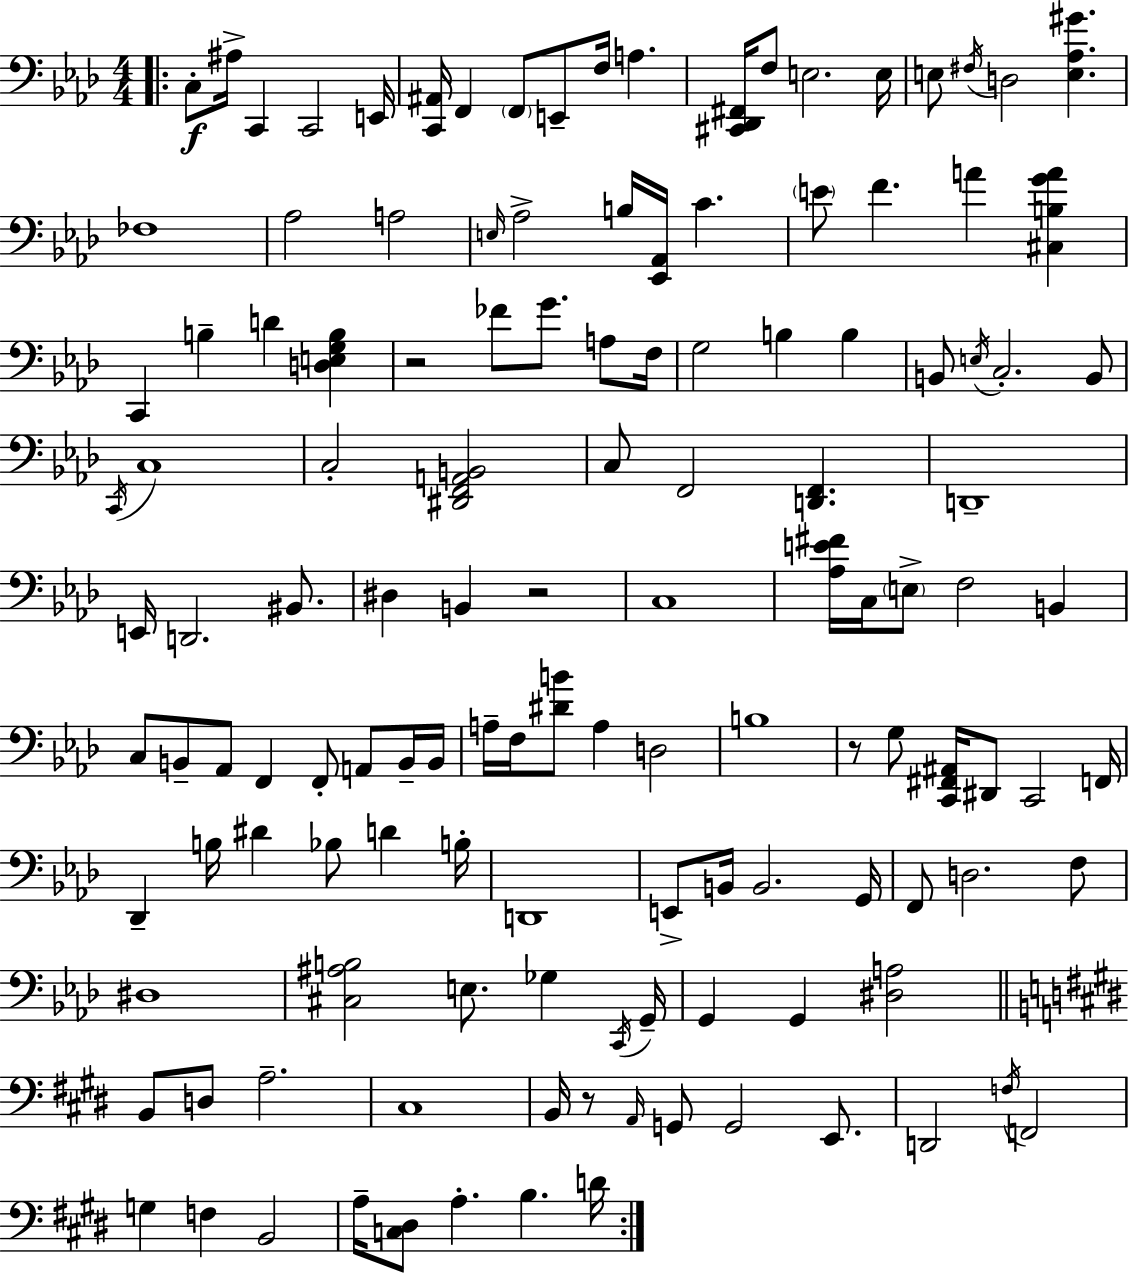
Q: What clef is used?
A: bass